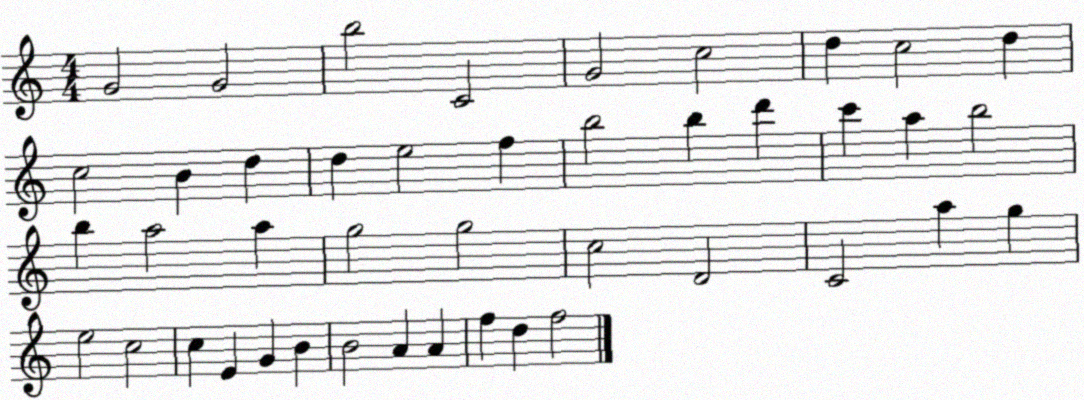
X:1
T:
M:4/4
L:1/8
K:C
G4 G4 | b4 C4 | G4 c4 | d2 c4 d2 |
c4 B2 d2 | d2 e4 f2 | b4 b2 d'2 | c'2 a2 b4 |
b2 a4 a2 | g4 g4 | c4 D4 | C4 a2 g2 |
e4 c4 | c2 E2 G2 B2 | B4 A2 A2 | f2 d2 f4 |]